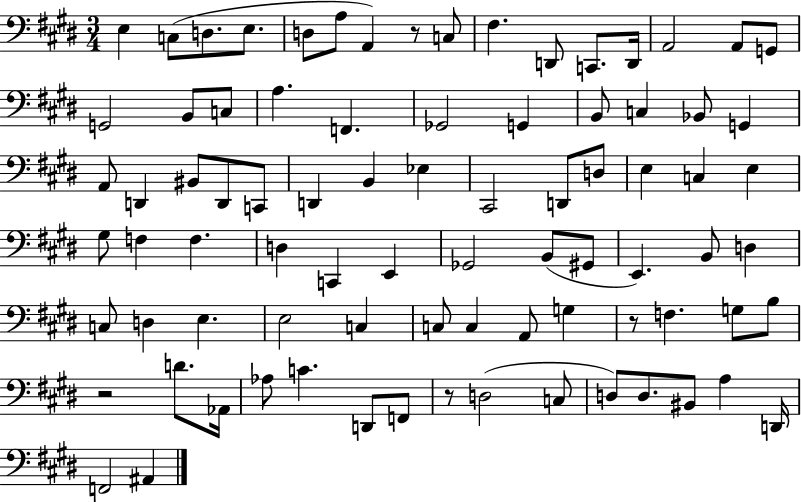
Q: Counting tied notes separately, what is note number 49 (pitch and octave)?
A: G#2